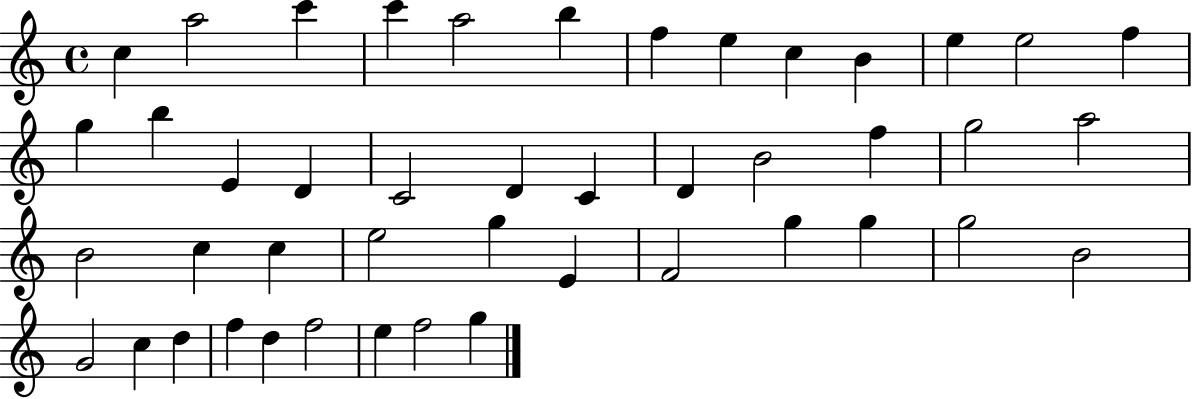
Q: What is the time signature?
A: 4/4